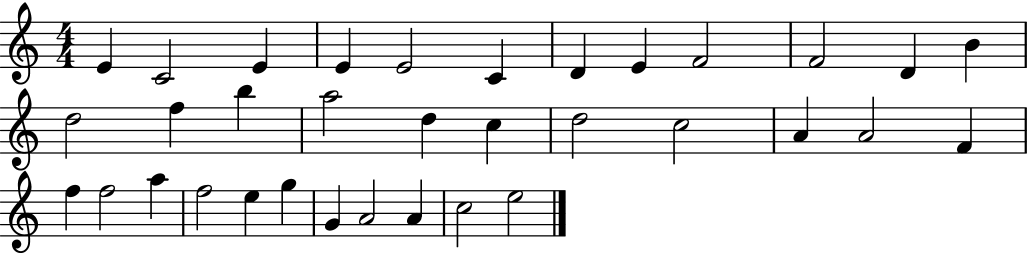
E4/q C4/h E4/q E4/q E4/h C4/q D4/q E4/q F4/h F4/h D4/q B4/q D5/h F5/q B5/q A5/h D5/q C5/q D5/h C5/h A4/q A4/h F4/q F5/q F5/h A5/q F5/h E5/q G5/q G4/q A4/h A4/q C5/h E5/h